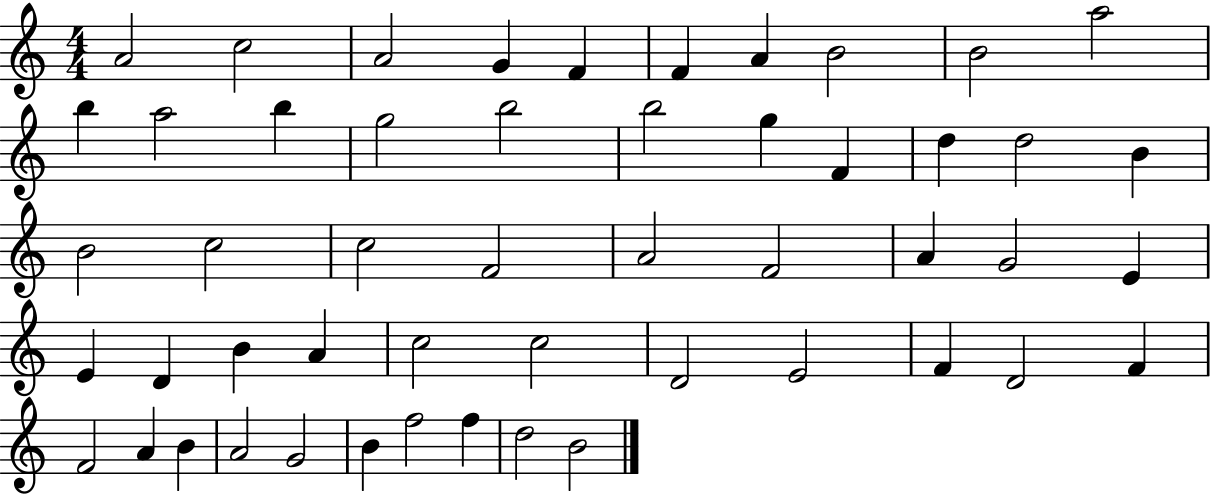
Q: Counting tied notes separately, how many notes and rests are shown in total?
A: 51